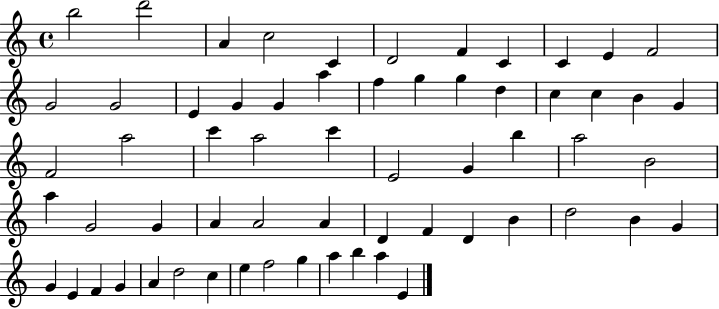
{
  \clef treble
  \time 4/4
  \defaultTimeSignature
  \key c \major
  b''2 d'''2 | a'4 c''2 c'4 | d'2 f'4 c'4 | c'4 e'4 f'2 | \break g'2 g'2 | e'4 g'4 g'4 a''4 | f''4 g''4 g''4 d''4 | c''4 c''4 b'4 g'4 | \break f'2 a''2 | c'''4 a''2 c'''4 | e'2 g'4 b''4 | a''2 b'2 | \break a''4 g'2 g'4 | a'4 a'2 a'4 | d'4 f'4 d'4 b'4 | d''2 b'4 g'4 | \break g'4 e'4 f'4 g'4 | a'4 d''2 c''4 | e''4 f''2 g''4 | a''4 b''4 a''4 e'4 | \break \bar "|."
}